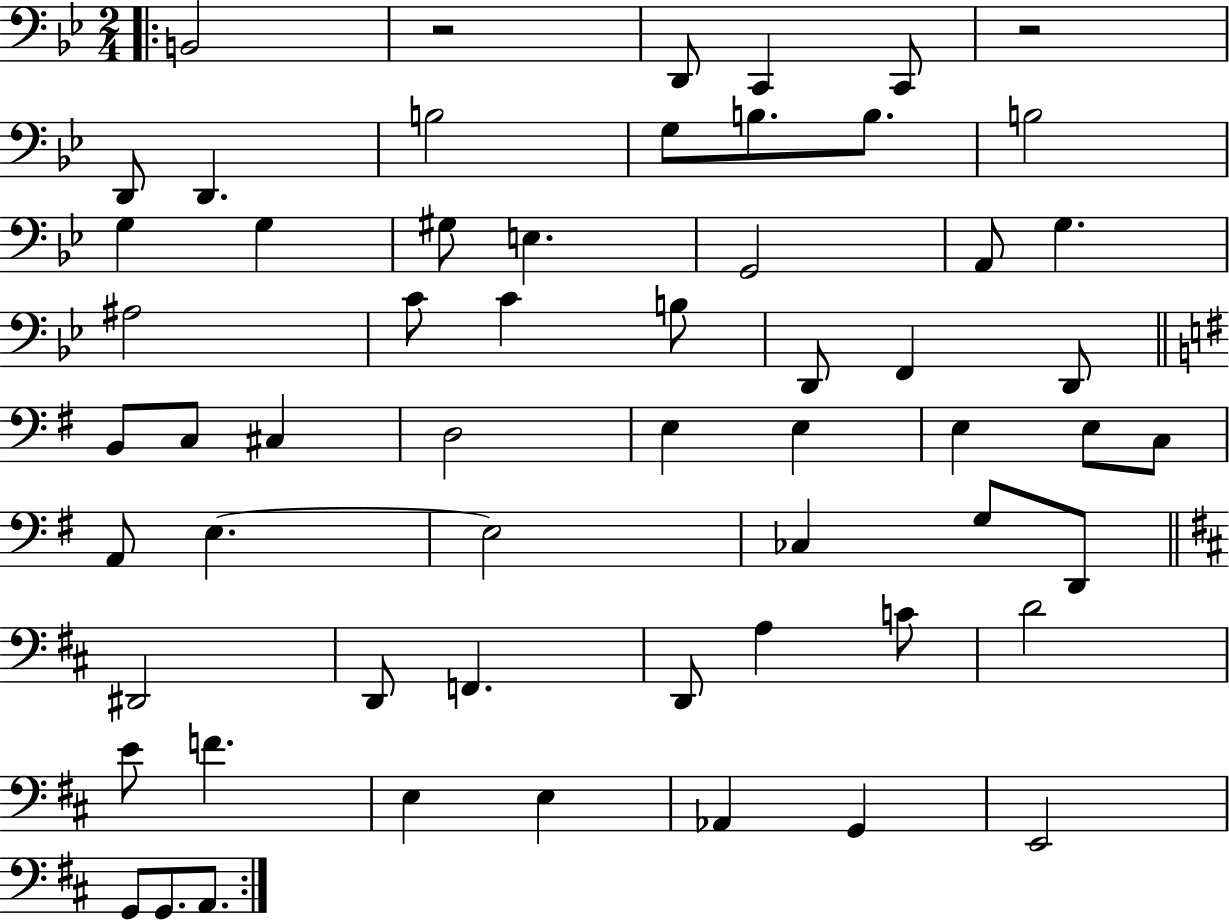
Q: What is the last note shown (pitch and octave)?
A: A2